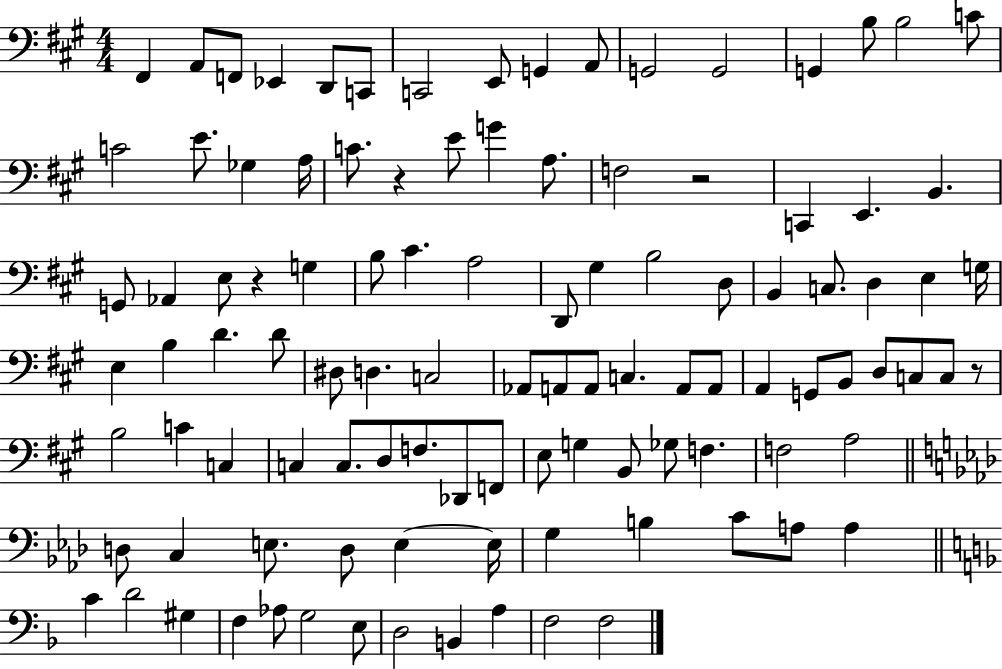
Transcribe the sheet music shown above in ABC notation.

X:1
T:
M:4/4
L:1/8
K:A clef=bass
F,,2 A,, =F,, _E,,2 D,, =C,, | =C,,4 E,, =G,,2 A,, | =G,,4 =G,,4 | =G,,2 B, B,4 =C |
=C4 E3/2 _G,2 A,/2 | =C3/2 z2 E =G2 A,3/2 | =F,4 z4 | =C,,2 E,,3 B,,3 |
=G,, _A,,2 E, z2 =G,2 | B, C3 A,4 | D,, G,2 B,4 D, | B,,2 =C,3/2 D,2 E,2 =G,/2 |
E,2 B,2 D3 D | ^D, =D,3 =C,4 | _A,, =A,, =A,, =C,3 =A,, =A,, | A,,2 =G,, B,, D, =C, =C, z |
B,4 =C2 =C,2 | =C,2 =C,3/2 D, =F,3/2 _D,, =F,, | E, =G,2 B,, _G, =F,3 | =F,4 A,4 ||
K:Ab clef=bass
=D, C,2 =E,3/2 =D, =E,2- =E,/2 | G,2 =B,2 C =A, =A,2 ||
K:Dm clef=bass
C2 D4 ^G,2 | F,2 _A, G,4 E, | D,4 =B,,2 A,2 | F,4 F,4 |]